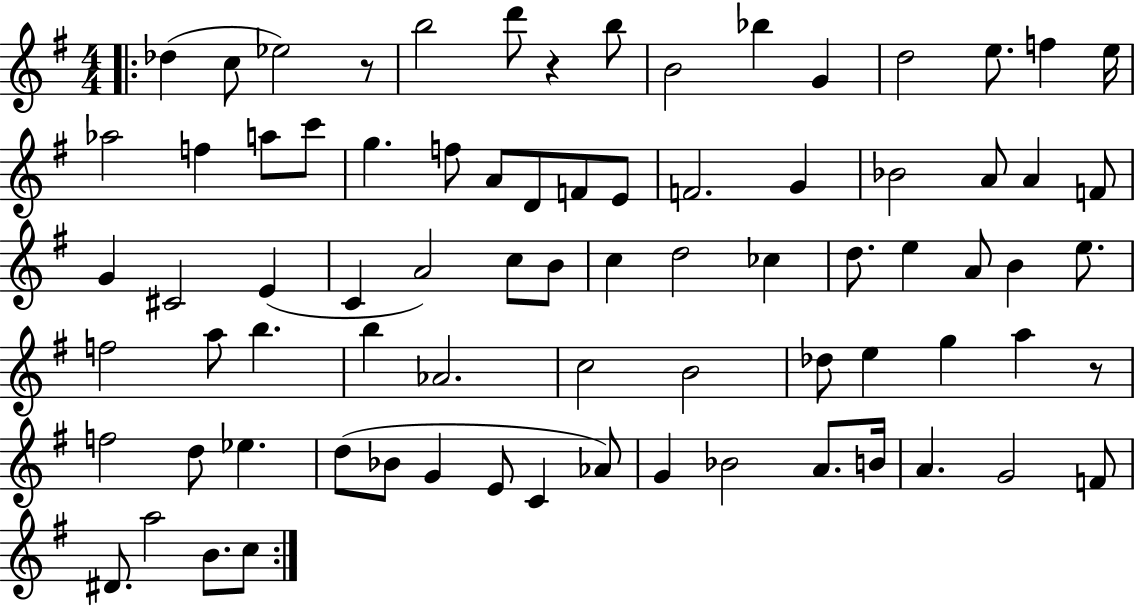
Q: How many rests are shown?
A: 3